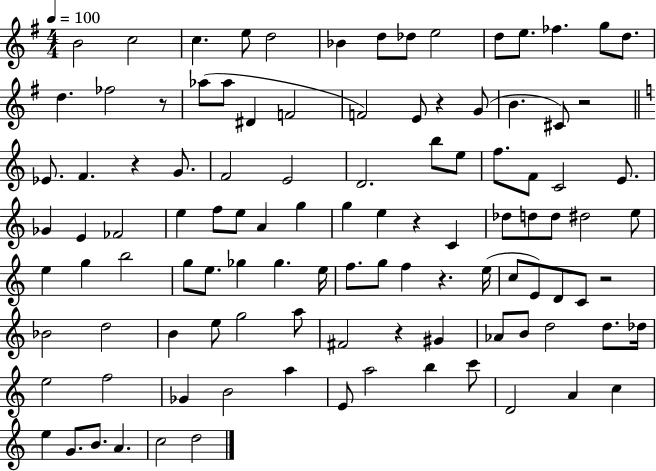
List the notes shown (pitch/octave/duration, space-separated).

B4/h C5/h C5/q. E5/e D5/h Bb4/q D5/e Db5/e E5/h D5/e E5/e. Fb5/q. G5/e D5/e. D5/q. Fb5/h R/e Ab5/e Ab5/e D#4/q F4/h F4/h E4/e R/q G4/e B4/q. C#4/e R/h Eb4/e. F4/q. R/q G4/e. F4/h E4/h D4/h. B5/e E5/e F5/e. F4/e C4/h E4/e. Gb4/q E4/q Fb4/h E5/q F5/e E5/e A4/q G5/q G5/q E5/q R/q C4/q Db5/e D5/e D5/e D#5/h E5/e E5/q G5/q B5/h G5/e E5/e. Gb5/q Gb5/q. E5/s F5/e. G5/e F5/q R/q. E5/s C5/e E4/e D4/e C4/e R/h Bb4/h D5/h B4/q E5/e G5/h A5/e F#4/h R/q G#4/q Ab4/e B4/e D5/h D5/e. Db5/s E5/h F5/h Gb4/q B4/h A5/q E4/e A5/h B5/q C6/e D4/h A4/q C5/q E5/q G4/e. B4/e. A4/q. C5/h D5/h